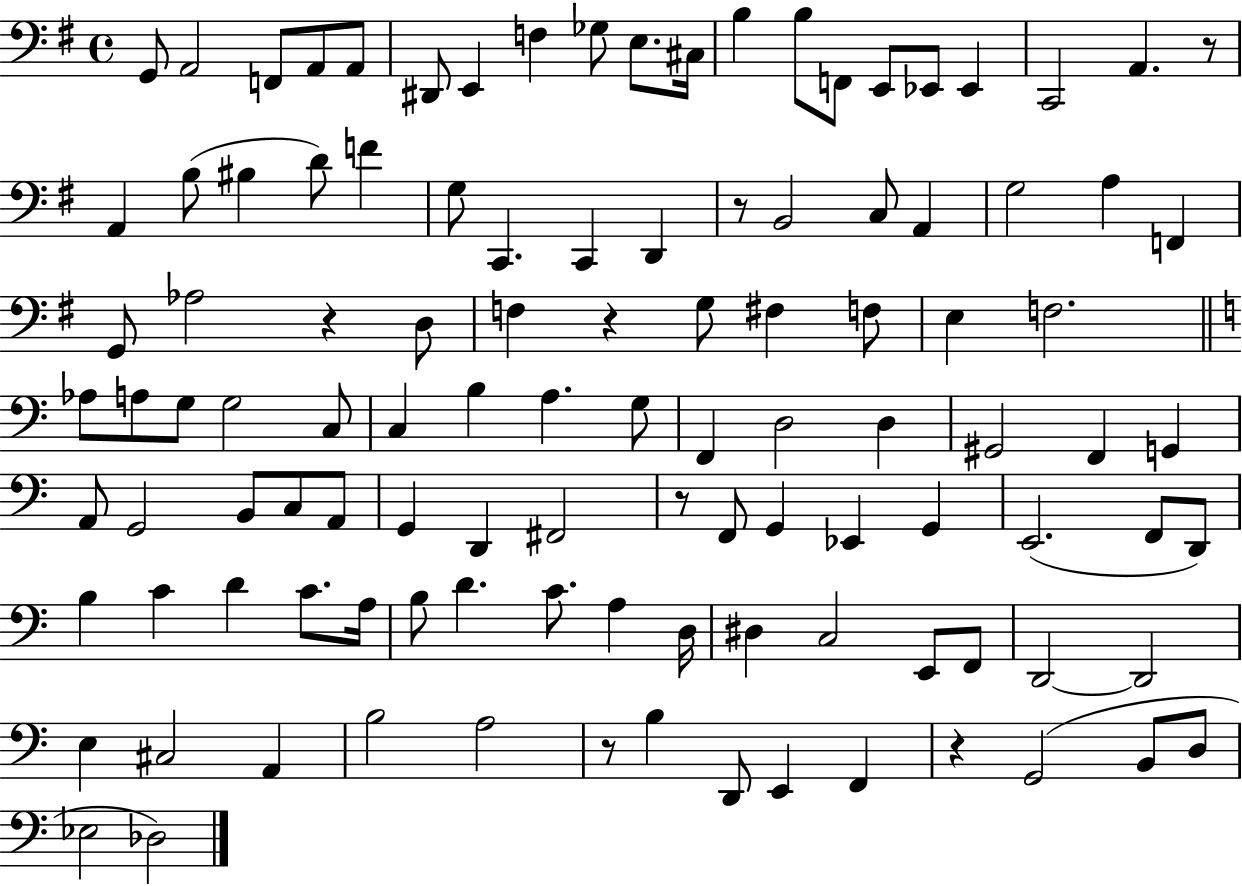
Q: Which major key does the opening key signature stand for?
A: G major